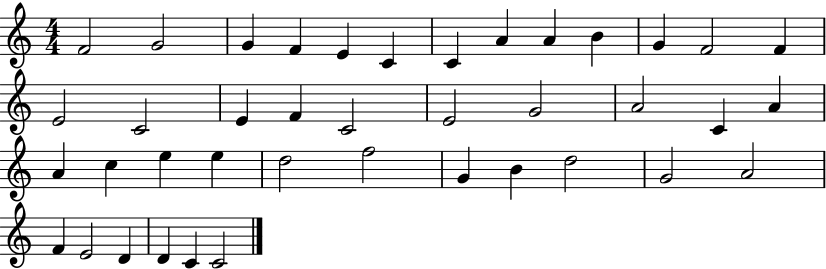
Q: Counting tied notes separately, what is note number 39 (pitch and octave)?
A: C4